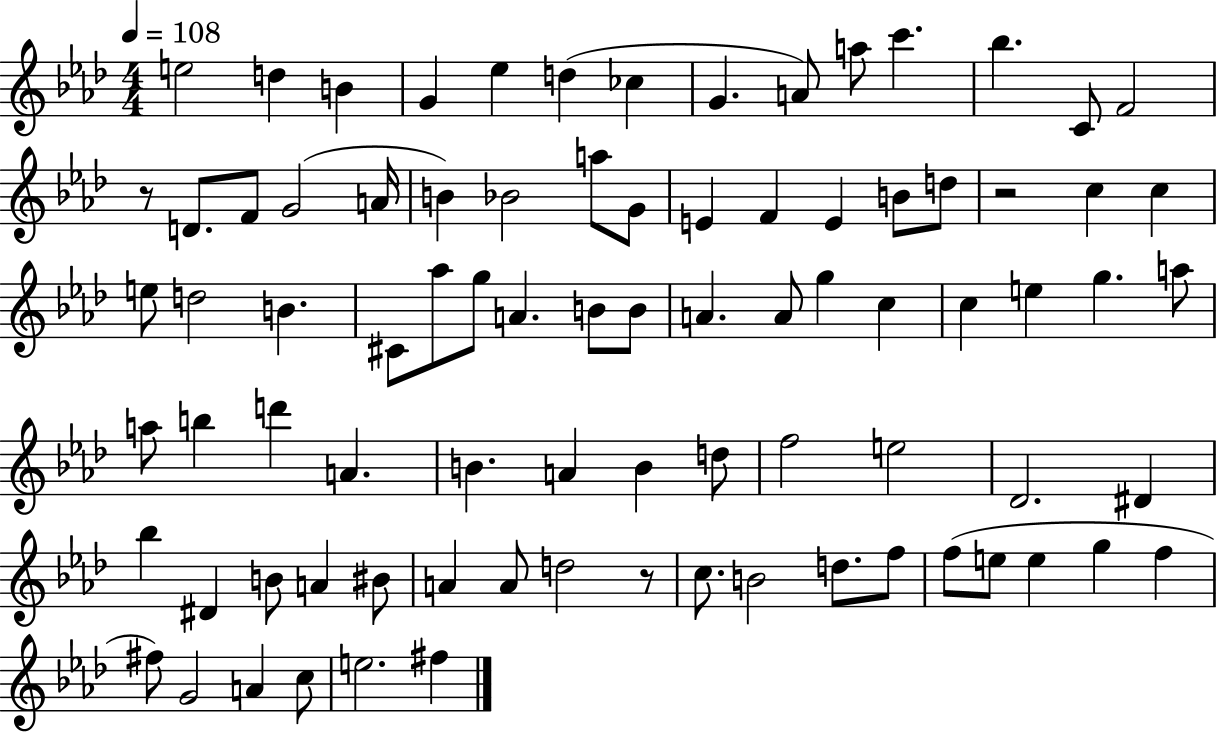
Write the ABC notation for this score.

X:1
T:
M:4/4
L:1/8
Q:1/4=108
K:Ab
=e4 =d2 =B2 | G2 e2 (=d2 _c2 | G3 =A) =a c'3 | b3 C F4 |
z =D3/2 F (G4 =A/2 | =B2) _B4 =a G | =E2 F2 =E2 =B =d | z4 c2 c2 |
=e =d4 =B3 | ^C a g =A3 =B =B | =A3 =A g2 c2 | c2 =e2 g3 =a |
=a =b2 =d'2 =A3 | =B3 =A2 =B2 =d | f4 =e4 | D6 ^D2 |
b2 ^D2 =B =A2 ^B | =A2 =A =d4 z | c3/2 =B4 =d3/2 f | (f =e =e2 g2 f2 |
^f) G4 =A2 c | =e6 ^f2 |]